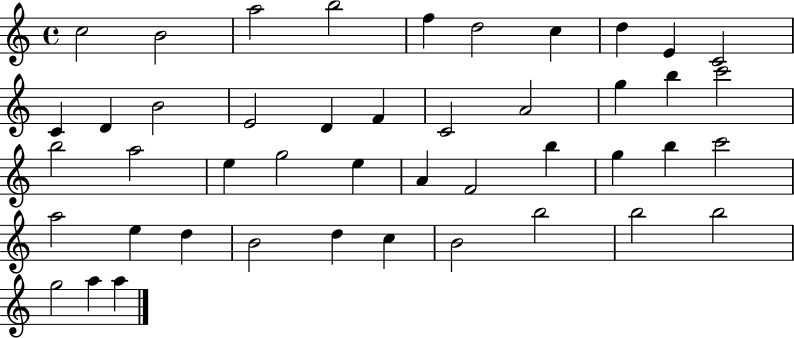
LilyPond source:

{
  \clef treble
  \time 4/4
  \defaultTimeSignature
  \key c \major
  c''2 b'2 | a''2 b''2 | f''4 d''2 c''4 | d''4 e'4 c'2 | \break c'4 d'4 b'2 | e'2 d'4 f'4 | c'2 a'2 | g''4 b''4 c'''2 | \break b''2 a''2 | e''4 g''2 e''4 | a'4 f'2 b''4 | g''4 b''4 c'''2 | \break a''2 e''4 d''4 | b'2 d''4 c''4 | b'2 b''2 | b''2 b''2 | \break g''2 a''4 a''4 | \bar "|."
}